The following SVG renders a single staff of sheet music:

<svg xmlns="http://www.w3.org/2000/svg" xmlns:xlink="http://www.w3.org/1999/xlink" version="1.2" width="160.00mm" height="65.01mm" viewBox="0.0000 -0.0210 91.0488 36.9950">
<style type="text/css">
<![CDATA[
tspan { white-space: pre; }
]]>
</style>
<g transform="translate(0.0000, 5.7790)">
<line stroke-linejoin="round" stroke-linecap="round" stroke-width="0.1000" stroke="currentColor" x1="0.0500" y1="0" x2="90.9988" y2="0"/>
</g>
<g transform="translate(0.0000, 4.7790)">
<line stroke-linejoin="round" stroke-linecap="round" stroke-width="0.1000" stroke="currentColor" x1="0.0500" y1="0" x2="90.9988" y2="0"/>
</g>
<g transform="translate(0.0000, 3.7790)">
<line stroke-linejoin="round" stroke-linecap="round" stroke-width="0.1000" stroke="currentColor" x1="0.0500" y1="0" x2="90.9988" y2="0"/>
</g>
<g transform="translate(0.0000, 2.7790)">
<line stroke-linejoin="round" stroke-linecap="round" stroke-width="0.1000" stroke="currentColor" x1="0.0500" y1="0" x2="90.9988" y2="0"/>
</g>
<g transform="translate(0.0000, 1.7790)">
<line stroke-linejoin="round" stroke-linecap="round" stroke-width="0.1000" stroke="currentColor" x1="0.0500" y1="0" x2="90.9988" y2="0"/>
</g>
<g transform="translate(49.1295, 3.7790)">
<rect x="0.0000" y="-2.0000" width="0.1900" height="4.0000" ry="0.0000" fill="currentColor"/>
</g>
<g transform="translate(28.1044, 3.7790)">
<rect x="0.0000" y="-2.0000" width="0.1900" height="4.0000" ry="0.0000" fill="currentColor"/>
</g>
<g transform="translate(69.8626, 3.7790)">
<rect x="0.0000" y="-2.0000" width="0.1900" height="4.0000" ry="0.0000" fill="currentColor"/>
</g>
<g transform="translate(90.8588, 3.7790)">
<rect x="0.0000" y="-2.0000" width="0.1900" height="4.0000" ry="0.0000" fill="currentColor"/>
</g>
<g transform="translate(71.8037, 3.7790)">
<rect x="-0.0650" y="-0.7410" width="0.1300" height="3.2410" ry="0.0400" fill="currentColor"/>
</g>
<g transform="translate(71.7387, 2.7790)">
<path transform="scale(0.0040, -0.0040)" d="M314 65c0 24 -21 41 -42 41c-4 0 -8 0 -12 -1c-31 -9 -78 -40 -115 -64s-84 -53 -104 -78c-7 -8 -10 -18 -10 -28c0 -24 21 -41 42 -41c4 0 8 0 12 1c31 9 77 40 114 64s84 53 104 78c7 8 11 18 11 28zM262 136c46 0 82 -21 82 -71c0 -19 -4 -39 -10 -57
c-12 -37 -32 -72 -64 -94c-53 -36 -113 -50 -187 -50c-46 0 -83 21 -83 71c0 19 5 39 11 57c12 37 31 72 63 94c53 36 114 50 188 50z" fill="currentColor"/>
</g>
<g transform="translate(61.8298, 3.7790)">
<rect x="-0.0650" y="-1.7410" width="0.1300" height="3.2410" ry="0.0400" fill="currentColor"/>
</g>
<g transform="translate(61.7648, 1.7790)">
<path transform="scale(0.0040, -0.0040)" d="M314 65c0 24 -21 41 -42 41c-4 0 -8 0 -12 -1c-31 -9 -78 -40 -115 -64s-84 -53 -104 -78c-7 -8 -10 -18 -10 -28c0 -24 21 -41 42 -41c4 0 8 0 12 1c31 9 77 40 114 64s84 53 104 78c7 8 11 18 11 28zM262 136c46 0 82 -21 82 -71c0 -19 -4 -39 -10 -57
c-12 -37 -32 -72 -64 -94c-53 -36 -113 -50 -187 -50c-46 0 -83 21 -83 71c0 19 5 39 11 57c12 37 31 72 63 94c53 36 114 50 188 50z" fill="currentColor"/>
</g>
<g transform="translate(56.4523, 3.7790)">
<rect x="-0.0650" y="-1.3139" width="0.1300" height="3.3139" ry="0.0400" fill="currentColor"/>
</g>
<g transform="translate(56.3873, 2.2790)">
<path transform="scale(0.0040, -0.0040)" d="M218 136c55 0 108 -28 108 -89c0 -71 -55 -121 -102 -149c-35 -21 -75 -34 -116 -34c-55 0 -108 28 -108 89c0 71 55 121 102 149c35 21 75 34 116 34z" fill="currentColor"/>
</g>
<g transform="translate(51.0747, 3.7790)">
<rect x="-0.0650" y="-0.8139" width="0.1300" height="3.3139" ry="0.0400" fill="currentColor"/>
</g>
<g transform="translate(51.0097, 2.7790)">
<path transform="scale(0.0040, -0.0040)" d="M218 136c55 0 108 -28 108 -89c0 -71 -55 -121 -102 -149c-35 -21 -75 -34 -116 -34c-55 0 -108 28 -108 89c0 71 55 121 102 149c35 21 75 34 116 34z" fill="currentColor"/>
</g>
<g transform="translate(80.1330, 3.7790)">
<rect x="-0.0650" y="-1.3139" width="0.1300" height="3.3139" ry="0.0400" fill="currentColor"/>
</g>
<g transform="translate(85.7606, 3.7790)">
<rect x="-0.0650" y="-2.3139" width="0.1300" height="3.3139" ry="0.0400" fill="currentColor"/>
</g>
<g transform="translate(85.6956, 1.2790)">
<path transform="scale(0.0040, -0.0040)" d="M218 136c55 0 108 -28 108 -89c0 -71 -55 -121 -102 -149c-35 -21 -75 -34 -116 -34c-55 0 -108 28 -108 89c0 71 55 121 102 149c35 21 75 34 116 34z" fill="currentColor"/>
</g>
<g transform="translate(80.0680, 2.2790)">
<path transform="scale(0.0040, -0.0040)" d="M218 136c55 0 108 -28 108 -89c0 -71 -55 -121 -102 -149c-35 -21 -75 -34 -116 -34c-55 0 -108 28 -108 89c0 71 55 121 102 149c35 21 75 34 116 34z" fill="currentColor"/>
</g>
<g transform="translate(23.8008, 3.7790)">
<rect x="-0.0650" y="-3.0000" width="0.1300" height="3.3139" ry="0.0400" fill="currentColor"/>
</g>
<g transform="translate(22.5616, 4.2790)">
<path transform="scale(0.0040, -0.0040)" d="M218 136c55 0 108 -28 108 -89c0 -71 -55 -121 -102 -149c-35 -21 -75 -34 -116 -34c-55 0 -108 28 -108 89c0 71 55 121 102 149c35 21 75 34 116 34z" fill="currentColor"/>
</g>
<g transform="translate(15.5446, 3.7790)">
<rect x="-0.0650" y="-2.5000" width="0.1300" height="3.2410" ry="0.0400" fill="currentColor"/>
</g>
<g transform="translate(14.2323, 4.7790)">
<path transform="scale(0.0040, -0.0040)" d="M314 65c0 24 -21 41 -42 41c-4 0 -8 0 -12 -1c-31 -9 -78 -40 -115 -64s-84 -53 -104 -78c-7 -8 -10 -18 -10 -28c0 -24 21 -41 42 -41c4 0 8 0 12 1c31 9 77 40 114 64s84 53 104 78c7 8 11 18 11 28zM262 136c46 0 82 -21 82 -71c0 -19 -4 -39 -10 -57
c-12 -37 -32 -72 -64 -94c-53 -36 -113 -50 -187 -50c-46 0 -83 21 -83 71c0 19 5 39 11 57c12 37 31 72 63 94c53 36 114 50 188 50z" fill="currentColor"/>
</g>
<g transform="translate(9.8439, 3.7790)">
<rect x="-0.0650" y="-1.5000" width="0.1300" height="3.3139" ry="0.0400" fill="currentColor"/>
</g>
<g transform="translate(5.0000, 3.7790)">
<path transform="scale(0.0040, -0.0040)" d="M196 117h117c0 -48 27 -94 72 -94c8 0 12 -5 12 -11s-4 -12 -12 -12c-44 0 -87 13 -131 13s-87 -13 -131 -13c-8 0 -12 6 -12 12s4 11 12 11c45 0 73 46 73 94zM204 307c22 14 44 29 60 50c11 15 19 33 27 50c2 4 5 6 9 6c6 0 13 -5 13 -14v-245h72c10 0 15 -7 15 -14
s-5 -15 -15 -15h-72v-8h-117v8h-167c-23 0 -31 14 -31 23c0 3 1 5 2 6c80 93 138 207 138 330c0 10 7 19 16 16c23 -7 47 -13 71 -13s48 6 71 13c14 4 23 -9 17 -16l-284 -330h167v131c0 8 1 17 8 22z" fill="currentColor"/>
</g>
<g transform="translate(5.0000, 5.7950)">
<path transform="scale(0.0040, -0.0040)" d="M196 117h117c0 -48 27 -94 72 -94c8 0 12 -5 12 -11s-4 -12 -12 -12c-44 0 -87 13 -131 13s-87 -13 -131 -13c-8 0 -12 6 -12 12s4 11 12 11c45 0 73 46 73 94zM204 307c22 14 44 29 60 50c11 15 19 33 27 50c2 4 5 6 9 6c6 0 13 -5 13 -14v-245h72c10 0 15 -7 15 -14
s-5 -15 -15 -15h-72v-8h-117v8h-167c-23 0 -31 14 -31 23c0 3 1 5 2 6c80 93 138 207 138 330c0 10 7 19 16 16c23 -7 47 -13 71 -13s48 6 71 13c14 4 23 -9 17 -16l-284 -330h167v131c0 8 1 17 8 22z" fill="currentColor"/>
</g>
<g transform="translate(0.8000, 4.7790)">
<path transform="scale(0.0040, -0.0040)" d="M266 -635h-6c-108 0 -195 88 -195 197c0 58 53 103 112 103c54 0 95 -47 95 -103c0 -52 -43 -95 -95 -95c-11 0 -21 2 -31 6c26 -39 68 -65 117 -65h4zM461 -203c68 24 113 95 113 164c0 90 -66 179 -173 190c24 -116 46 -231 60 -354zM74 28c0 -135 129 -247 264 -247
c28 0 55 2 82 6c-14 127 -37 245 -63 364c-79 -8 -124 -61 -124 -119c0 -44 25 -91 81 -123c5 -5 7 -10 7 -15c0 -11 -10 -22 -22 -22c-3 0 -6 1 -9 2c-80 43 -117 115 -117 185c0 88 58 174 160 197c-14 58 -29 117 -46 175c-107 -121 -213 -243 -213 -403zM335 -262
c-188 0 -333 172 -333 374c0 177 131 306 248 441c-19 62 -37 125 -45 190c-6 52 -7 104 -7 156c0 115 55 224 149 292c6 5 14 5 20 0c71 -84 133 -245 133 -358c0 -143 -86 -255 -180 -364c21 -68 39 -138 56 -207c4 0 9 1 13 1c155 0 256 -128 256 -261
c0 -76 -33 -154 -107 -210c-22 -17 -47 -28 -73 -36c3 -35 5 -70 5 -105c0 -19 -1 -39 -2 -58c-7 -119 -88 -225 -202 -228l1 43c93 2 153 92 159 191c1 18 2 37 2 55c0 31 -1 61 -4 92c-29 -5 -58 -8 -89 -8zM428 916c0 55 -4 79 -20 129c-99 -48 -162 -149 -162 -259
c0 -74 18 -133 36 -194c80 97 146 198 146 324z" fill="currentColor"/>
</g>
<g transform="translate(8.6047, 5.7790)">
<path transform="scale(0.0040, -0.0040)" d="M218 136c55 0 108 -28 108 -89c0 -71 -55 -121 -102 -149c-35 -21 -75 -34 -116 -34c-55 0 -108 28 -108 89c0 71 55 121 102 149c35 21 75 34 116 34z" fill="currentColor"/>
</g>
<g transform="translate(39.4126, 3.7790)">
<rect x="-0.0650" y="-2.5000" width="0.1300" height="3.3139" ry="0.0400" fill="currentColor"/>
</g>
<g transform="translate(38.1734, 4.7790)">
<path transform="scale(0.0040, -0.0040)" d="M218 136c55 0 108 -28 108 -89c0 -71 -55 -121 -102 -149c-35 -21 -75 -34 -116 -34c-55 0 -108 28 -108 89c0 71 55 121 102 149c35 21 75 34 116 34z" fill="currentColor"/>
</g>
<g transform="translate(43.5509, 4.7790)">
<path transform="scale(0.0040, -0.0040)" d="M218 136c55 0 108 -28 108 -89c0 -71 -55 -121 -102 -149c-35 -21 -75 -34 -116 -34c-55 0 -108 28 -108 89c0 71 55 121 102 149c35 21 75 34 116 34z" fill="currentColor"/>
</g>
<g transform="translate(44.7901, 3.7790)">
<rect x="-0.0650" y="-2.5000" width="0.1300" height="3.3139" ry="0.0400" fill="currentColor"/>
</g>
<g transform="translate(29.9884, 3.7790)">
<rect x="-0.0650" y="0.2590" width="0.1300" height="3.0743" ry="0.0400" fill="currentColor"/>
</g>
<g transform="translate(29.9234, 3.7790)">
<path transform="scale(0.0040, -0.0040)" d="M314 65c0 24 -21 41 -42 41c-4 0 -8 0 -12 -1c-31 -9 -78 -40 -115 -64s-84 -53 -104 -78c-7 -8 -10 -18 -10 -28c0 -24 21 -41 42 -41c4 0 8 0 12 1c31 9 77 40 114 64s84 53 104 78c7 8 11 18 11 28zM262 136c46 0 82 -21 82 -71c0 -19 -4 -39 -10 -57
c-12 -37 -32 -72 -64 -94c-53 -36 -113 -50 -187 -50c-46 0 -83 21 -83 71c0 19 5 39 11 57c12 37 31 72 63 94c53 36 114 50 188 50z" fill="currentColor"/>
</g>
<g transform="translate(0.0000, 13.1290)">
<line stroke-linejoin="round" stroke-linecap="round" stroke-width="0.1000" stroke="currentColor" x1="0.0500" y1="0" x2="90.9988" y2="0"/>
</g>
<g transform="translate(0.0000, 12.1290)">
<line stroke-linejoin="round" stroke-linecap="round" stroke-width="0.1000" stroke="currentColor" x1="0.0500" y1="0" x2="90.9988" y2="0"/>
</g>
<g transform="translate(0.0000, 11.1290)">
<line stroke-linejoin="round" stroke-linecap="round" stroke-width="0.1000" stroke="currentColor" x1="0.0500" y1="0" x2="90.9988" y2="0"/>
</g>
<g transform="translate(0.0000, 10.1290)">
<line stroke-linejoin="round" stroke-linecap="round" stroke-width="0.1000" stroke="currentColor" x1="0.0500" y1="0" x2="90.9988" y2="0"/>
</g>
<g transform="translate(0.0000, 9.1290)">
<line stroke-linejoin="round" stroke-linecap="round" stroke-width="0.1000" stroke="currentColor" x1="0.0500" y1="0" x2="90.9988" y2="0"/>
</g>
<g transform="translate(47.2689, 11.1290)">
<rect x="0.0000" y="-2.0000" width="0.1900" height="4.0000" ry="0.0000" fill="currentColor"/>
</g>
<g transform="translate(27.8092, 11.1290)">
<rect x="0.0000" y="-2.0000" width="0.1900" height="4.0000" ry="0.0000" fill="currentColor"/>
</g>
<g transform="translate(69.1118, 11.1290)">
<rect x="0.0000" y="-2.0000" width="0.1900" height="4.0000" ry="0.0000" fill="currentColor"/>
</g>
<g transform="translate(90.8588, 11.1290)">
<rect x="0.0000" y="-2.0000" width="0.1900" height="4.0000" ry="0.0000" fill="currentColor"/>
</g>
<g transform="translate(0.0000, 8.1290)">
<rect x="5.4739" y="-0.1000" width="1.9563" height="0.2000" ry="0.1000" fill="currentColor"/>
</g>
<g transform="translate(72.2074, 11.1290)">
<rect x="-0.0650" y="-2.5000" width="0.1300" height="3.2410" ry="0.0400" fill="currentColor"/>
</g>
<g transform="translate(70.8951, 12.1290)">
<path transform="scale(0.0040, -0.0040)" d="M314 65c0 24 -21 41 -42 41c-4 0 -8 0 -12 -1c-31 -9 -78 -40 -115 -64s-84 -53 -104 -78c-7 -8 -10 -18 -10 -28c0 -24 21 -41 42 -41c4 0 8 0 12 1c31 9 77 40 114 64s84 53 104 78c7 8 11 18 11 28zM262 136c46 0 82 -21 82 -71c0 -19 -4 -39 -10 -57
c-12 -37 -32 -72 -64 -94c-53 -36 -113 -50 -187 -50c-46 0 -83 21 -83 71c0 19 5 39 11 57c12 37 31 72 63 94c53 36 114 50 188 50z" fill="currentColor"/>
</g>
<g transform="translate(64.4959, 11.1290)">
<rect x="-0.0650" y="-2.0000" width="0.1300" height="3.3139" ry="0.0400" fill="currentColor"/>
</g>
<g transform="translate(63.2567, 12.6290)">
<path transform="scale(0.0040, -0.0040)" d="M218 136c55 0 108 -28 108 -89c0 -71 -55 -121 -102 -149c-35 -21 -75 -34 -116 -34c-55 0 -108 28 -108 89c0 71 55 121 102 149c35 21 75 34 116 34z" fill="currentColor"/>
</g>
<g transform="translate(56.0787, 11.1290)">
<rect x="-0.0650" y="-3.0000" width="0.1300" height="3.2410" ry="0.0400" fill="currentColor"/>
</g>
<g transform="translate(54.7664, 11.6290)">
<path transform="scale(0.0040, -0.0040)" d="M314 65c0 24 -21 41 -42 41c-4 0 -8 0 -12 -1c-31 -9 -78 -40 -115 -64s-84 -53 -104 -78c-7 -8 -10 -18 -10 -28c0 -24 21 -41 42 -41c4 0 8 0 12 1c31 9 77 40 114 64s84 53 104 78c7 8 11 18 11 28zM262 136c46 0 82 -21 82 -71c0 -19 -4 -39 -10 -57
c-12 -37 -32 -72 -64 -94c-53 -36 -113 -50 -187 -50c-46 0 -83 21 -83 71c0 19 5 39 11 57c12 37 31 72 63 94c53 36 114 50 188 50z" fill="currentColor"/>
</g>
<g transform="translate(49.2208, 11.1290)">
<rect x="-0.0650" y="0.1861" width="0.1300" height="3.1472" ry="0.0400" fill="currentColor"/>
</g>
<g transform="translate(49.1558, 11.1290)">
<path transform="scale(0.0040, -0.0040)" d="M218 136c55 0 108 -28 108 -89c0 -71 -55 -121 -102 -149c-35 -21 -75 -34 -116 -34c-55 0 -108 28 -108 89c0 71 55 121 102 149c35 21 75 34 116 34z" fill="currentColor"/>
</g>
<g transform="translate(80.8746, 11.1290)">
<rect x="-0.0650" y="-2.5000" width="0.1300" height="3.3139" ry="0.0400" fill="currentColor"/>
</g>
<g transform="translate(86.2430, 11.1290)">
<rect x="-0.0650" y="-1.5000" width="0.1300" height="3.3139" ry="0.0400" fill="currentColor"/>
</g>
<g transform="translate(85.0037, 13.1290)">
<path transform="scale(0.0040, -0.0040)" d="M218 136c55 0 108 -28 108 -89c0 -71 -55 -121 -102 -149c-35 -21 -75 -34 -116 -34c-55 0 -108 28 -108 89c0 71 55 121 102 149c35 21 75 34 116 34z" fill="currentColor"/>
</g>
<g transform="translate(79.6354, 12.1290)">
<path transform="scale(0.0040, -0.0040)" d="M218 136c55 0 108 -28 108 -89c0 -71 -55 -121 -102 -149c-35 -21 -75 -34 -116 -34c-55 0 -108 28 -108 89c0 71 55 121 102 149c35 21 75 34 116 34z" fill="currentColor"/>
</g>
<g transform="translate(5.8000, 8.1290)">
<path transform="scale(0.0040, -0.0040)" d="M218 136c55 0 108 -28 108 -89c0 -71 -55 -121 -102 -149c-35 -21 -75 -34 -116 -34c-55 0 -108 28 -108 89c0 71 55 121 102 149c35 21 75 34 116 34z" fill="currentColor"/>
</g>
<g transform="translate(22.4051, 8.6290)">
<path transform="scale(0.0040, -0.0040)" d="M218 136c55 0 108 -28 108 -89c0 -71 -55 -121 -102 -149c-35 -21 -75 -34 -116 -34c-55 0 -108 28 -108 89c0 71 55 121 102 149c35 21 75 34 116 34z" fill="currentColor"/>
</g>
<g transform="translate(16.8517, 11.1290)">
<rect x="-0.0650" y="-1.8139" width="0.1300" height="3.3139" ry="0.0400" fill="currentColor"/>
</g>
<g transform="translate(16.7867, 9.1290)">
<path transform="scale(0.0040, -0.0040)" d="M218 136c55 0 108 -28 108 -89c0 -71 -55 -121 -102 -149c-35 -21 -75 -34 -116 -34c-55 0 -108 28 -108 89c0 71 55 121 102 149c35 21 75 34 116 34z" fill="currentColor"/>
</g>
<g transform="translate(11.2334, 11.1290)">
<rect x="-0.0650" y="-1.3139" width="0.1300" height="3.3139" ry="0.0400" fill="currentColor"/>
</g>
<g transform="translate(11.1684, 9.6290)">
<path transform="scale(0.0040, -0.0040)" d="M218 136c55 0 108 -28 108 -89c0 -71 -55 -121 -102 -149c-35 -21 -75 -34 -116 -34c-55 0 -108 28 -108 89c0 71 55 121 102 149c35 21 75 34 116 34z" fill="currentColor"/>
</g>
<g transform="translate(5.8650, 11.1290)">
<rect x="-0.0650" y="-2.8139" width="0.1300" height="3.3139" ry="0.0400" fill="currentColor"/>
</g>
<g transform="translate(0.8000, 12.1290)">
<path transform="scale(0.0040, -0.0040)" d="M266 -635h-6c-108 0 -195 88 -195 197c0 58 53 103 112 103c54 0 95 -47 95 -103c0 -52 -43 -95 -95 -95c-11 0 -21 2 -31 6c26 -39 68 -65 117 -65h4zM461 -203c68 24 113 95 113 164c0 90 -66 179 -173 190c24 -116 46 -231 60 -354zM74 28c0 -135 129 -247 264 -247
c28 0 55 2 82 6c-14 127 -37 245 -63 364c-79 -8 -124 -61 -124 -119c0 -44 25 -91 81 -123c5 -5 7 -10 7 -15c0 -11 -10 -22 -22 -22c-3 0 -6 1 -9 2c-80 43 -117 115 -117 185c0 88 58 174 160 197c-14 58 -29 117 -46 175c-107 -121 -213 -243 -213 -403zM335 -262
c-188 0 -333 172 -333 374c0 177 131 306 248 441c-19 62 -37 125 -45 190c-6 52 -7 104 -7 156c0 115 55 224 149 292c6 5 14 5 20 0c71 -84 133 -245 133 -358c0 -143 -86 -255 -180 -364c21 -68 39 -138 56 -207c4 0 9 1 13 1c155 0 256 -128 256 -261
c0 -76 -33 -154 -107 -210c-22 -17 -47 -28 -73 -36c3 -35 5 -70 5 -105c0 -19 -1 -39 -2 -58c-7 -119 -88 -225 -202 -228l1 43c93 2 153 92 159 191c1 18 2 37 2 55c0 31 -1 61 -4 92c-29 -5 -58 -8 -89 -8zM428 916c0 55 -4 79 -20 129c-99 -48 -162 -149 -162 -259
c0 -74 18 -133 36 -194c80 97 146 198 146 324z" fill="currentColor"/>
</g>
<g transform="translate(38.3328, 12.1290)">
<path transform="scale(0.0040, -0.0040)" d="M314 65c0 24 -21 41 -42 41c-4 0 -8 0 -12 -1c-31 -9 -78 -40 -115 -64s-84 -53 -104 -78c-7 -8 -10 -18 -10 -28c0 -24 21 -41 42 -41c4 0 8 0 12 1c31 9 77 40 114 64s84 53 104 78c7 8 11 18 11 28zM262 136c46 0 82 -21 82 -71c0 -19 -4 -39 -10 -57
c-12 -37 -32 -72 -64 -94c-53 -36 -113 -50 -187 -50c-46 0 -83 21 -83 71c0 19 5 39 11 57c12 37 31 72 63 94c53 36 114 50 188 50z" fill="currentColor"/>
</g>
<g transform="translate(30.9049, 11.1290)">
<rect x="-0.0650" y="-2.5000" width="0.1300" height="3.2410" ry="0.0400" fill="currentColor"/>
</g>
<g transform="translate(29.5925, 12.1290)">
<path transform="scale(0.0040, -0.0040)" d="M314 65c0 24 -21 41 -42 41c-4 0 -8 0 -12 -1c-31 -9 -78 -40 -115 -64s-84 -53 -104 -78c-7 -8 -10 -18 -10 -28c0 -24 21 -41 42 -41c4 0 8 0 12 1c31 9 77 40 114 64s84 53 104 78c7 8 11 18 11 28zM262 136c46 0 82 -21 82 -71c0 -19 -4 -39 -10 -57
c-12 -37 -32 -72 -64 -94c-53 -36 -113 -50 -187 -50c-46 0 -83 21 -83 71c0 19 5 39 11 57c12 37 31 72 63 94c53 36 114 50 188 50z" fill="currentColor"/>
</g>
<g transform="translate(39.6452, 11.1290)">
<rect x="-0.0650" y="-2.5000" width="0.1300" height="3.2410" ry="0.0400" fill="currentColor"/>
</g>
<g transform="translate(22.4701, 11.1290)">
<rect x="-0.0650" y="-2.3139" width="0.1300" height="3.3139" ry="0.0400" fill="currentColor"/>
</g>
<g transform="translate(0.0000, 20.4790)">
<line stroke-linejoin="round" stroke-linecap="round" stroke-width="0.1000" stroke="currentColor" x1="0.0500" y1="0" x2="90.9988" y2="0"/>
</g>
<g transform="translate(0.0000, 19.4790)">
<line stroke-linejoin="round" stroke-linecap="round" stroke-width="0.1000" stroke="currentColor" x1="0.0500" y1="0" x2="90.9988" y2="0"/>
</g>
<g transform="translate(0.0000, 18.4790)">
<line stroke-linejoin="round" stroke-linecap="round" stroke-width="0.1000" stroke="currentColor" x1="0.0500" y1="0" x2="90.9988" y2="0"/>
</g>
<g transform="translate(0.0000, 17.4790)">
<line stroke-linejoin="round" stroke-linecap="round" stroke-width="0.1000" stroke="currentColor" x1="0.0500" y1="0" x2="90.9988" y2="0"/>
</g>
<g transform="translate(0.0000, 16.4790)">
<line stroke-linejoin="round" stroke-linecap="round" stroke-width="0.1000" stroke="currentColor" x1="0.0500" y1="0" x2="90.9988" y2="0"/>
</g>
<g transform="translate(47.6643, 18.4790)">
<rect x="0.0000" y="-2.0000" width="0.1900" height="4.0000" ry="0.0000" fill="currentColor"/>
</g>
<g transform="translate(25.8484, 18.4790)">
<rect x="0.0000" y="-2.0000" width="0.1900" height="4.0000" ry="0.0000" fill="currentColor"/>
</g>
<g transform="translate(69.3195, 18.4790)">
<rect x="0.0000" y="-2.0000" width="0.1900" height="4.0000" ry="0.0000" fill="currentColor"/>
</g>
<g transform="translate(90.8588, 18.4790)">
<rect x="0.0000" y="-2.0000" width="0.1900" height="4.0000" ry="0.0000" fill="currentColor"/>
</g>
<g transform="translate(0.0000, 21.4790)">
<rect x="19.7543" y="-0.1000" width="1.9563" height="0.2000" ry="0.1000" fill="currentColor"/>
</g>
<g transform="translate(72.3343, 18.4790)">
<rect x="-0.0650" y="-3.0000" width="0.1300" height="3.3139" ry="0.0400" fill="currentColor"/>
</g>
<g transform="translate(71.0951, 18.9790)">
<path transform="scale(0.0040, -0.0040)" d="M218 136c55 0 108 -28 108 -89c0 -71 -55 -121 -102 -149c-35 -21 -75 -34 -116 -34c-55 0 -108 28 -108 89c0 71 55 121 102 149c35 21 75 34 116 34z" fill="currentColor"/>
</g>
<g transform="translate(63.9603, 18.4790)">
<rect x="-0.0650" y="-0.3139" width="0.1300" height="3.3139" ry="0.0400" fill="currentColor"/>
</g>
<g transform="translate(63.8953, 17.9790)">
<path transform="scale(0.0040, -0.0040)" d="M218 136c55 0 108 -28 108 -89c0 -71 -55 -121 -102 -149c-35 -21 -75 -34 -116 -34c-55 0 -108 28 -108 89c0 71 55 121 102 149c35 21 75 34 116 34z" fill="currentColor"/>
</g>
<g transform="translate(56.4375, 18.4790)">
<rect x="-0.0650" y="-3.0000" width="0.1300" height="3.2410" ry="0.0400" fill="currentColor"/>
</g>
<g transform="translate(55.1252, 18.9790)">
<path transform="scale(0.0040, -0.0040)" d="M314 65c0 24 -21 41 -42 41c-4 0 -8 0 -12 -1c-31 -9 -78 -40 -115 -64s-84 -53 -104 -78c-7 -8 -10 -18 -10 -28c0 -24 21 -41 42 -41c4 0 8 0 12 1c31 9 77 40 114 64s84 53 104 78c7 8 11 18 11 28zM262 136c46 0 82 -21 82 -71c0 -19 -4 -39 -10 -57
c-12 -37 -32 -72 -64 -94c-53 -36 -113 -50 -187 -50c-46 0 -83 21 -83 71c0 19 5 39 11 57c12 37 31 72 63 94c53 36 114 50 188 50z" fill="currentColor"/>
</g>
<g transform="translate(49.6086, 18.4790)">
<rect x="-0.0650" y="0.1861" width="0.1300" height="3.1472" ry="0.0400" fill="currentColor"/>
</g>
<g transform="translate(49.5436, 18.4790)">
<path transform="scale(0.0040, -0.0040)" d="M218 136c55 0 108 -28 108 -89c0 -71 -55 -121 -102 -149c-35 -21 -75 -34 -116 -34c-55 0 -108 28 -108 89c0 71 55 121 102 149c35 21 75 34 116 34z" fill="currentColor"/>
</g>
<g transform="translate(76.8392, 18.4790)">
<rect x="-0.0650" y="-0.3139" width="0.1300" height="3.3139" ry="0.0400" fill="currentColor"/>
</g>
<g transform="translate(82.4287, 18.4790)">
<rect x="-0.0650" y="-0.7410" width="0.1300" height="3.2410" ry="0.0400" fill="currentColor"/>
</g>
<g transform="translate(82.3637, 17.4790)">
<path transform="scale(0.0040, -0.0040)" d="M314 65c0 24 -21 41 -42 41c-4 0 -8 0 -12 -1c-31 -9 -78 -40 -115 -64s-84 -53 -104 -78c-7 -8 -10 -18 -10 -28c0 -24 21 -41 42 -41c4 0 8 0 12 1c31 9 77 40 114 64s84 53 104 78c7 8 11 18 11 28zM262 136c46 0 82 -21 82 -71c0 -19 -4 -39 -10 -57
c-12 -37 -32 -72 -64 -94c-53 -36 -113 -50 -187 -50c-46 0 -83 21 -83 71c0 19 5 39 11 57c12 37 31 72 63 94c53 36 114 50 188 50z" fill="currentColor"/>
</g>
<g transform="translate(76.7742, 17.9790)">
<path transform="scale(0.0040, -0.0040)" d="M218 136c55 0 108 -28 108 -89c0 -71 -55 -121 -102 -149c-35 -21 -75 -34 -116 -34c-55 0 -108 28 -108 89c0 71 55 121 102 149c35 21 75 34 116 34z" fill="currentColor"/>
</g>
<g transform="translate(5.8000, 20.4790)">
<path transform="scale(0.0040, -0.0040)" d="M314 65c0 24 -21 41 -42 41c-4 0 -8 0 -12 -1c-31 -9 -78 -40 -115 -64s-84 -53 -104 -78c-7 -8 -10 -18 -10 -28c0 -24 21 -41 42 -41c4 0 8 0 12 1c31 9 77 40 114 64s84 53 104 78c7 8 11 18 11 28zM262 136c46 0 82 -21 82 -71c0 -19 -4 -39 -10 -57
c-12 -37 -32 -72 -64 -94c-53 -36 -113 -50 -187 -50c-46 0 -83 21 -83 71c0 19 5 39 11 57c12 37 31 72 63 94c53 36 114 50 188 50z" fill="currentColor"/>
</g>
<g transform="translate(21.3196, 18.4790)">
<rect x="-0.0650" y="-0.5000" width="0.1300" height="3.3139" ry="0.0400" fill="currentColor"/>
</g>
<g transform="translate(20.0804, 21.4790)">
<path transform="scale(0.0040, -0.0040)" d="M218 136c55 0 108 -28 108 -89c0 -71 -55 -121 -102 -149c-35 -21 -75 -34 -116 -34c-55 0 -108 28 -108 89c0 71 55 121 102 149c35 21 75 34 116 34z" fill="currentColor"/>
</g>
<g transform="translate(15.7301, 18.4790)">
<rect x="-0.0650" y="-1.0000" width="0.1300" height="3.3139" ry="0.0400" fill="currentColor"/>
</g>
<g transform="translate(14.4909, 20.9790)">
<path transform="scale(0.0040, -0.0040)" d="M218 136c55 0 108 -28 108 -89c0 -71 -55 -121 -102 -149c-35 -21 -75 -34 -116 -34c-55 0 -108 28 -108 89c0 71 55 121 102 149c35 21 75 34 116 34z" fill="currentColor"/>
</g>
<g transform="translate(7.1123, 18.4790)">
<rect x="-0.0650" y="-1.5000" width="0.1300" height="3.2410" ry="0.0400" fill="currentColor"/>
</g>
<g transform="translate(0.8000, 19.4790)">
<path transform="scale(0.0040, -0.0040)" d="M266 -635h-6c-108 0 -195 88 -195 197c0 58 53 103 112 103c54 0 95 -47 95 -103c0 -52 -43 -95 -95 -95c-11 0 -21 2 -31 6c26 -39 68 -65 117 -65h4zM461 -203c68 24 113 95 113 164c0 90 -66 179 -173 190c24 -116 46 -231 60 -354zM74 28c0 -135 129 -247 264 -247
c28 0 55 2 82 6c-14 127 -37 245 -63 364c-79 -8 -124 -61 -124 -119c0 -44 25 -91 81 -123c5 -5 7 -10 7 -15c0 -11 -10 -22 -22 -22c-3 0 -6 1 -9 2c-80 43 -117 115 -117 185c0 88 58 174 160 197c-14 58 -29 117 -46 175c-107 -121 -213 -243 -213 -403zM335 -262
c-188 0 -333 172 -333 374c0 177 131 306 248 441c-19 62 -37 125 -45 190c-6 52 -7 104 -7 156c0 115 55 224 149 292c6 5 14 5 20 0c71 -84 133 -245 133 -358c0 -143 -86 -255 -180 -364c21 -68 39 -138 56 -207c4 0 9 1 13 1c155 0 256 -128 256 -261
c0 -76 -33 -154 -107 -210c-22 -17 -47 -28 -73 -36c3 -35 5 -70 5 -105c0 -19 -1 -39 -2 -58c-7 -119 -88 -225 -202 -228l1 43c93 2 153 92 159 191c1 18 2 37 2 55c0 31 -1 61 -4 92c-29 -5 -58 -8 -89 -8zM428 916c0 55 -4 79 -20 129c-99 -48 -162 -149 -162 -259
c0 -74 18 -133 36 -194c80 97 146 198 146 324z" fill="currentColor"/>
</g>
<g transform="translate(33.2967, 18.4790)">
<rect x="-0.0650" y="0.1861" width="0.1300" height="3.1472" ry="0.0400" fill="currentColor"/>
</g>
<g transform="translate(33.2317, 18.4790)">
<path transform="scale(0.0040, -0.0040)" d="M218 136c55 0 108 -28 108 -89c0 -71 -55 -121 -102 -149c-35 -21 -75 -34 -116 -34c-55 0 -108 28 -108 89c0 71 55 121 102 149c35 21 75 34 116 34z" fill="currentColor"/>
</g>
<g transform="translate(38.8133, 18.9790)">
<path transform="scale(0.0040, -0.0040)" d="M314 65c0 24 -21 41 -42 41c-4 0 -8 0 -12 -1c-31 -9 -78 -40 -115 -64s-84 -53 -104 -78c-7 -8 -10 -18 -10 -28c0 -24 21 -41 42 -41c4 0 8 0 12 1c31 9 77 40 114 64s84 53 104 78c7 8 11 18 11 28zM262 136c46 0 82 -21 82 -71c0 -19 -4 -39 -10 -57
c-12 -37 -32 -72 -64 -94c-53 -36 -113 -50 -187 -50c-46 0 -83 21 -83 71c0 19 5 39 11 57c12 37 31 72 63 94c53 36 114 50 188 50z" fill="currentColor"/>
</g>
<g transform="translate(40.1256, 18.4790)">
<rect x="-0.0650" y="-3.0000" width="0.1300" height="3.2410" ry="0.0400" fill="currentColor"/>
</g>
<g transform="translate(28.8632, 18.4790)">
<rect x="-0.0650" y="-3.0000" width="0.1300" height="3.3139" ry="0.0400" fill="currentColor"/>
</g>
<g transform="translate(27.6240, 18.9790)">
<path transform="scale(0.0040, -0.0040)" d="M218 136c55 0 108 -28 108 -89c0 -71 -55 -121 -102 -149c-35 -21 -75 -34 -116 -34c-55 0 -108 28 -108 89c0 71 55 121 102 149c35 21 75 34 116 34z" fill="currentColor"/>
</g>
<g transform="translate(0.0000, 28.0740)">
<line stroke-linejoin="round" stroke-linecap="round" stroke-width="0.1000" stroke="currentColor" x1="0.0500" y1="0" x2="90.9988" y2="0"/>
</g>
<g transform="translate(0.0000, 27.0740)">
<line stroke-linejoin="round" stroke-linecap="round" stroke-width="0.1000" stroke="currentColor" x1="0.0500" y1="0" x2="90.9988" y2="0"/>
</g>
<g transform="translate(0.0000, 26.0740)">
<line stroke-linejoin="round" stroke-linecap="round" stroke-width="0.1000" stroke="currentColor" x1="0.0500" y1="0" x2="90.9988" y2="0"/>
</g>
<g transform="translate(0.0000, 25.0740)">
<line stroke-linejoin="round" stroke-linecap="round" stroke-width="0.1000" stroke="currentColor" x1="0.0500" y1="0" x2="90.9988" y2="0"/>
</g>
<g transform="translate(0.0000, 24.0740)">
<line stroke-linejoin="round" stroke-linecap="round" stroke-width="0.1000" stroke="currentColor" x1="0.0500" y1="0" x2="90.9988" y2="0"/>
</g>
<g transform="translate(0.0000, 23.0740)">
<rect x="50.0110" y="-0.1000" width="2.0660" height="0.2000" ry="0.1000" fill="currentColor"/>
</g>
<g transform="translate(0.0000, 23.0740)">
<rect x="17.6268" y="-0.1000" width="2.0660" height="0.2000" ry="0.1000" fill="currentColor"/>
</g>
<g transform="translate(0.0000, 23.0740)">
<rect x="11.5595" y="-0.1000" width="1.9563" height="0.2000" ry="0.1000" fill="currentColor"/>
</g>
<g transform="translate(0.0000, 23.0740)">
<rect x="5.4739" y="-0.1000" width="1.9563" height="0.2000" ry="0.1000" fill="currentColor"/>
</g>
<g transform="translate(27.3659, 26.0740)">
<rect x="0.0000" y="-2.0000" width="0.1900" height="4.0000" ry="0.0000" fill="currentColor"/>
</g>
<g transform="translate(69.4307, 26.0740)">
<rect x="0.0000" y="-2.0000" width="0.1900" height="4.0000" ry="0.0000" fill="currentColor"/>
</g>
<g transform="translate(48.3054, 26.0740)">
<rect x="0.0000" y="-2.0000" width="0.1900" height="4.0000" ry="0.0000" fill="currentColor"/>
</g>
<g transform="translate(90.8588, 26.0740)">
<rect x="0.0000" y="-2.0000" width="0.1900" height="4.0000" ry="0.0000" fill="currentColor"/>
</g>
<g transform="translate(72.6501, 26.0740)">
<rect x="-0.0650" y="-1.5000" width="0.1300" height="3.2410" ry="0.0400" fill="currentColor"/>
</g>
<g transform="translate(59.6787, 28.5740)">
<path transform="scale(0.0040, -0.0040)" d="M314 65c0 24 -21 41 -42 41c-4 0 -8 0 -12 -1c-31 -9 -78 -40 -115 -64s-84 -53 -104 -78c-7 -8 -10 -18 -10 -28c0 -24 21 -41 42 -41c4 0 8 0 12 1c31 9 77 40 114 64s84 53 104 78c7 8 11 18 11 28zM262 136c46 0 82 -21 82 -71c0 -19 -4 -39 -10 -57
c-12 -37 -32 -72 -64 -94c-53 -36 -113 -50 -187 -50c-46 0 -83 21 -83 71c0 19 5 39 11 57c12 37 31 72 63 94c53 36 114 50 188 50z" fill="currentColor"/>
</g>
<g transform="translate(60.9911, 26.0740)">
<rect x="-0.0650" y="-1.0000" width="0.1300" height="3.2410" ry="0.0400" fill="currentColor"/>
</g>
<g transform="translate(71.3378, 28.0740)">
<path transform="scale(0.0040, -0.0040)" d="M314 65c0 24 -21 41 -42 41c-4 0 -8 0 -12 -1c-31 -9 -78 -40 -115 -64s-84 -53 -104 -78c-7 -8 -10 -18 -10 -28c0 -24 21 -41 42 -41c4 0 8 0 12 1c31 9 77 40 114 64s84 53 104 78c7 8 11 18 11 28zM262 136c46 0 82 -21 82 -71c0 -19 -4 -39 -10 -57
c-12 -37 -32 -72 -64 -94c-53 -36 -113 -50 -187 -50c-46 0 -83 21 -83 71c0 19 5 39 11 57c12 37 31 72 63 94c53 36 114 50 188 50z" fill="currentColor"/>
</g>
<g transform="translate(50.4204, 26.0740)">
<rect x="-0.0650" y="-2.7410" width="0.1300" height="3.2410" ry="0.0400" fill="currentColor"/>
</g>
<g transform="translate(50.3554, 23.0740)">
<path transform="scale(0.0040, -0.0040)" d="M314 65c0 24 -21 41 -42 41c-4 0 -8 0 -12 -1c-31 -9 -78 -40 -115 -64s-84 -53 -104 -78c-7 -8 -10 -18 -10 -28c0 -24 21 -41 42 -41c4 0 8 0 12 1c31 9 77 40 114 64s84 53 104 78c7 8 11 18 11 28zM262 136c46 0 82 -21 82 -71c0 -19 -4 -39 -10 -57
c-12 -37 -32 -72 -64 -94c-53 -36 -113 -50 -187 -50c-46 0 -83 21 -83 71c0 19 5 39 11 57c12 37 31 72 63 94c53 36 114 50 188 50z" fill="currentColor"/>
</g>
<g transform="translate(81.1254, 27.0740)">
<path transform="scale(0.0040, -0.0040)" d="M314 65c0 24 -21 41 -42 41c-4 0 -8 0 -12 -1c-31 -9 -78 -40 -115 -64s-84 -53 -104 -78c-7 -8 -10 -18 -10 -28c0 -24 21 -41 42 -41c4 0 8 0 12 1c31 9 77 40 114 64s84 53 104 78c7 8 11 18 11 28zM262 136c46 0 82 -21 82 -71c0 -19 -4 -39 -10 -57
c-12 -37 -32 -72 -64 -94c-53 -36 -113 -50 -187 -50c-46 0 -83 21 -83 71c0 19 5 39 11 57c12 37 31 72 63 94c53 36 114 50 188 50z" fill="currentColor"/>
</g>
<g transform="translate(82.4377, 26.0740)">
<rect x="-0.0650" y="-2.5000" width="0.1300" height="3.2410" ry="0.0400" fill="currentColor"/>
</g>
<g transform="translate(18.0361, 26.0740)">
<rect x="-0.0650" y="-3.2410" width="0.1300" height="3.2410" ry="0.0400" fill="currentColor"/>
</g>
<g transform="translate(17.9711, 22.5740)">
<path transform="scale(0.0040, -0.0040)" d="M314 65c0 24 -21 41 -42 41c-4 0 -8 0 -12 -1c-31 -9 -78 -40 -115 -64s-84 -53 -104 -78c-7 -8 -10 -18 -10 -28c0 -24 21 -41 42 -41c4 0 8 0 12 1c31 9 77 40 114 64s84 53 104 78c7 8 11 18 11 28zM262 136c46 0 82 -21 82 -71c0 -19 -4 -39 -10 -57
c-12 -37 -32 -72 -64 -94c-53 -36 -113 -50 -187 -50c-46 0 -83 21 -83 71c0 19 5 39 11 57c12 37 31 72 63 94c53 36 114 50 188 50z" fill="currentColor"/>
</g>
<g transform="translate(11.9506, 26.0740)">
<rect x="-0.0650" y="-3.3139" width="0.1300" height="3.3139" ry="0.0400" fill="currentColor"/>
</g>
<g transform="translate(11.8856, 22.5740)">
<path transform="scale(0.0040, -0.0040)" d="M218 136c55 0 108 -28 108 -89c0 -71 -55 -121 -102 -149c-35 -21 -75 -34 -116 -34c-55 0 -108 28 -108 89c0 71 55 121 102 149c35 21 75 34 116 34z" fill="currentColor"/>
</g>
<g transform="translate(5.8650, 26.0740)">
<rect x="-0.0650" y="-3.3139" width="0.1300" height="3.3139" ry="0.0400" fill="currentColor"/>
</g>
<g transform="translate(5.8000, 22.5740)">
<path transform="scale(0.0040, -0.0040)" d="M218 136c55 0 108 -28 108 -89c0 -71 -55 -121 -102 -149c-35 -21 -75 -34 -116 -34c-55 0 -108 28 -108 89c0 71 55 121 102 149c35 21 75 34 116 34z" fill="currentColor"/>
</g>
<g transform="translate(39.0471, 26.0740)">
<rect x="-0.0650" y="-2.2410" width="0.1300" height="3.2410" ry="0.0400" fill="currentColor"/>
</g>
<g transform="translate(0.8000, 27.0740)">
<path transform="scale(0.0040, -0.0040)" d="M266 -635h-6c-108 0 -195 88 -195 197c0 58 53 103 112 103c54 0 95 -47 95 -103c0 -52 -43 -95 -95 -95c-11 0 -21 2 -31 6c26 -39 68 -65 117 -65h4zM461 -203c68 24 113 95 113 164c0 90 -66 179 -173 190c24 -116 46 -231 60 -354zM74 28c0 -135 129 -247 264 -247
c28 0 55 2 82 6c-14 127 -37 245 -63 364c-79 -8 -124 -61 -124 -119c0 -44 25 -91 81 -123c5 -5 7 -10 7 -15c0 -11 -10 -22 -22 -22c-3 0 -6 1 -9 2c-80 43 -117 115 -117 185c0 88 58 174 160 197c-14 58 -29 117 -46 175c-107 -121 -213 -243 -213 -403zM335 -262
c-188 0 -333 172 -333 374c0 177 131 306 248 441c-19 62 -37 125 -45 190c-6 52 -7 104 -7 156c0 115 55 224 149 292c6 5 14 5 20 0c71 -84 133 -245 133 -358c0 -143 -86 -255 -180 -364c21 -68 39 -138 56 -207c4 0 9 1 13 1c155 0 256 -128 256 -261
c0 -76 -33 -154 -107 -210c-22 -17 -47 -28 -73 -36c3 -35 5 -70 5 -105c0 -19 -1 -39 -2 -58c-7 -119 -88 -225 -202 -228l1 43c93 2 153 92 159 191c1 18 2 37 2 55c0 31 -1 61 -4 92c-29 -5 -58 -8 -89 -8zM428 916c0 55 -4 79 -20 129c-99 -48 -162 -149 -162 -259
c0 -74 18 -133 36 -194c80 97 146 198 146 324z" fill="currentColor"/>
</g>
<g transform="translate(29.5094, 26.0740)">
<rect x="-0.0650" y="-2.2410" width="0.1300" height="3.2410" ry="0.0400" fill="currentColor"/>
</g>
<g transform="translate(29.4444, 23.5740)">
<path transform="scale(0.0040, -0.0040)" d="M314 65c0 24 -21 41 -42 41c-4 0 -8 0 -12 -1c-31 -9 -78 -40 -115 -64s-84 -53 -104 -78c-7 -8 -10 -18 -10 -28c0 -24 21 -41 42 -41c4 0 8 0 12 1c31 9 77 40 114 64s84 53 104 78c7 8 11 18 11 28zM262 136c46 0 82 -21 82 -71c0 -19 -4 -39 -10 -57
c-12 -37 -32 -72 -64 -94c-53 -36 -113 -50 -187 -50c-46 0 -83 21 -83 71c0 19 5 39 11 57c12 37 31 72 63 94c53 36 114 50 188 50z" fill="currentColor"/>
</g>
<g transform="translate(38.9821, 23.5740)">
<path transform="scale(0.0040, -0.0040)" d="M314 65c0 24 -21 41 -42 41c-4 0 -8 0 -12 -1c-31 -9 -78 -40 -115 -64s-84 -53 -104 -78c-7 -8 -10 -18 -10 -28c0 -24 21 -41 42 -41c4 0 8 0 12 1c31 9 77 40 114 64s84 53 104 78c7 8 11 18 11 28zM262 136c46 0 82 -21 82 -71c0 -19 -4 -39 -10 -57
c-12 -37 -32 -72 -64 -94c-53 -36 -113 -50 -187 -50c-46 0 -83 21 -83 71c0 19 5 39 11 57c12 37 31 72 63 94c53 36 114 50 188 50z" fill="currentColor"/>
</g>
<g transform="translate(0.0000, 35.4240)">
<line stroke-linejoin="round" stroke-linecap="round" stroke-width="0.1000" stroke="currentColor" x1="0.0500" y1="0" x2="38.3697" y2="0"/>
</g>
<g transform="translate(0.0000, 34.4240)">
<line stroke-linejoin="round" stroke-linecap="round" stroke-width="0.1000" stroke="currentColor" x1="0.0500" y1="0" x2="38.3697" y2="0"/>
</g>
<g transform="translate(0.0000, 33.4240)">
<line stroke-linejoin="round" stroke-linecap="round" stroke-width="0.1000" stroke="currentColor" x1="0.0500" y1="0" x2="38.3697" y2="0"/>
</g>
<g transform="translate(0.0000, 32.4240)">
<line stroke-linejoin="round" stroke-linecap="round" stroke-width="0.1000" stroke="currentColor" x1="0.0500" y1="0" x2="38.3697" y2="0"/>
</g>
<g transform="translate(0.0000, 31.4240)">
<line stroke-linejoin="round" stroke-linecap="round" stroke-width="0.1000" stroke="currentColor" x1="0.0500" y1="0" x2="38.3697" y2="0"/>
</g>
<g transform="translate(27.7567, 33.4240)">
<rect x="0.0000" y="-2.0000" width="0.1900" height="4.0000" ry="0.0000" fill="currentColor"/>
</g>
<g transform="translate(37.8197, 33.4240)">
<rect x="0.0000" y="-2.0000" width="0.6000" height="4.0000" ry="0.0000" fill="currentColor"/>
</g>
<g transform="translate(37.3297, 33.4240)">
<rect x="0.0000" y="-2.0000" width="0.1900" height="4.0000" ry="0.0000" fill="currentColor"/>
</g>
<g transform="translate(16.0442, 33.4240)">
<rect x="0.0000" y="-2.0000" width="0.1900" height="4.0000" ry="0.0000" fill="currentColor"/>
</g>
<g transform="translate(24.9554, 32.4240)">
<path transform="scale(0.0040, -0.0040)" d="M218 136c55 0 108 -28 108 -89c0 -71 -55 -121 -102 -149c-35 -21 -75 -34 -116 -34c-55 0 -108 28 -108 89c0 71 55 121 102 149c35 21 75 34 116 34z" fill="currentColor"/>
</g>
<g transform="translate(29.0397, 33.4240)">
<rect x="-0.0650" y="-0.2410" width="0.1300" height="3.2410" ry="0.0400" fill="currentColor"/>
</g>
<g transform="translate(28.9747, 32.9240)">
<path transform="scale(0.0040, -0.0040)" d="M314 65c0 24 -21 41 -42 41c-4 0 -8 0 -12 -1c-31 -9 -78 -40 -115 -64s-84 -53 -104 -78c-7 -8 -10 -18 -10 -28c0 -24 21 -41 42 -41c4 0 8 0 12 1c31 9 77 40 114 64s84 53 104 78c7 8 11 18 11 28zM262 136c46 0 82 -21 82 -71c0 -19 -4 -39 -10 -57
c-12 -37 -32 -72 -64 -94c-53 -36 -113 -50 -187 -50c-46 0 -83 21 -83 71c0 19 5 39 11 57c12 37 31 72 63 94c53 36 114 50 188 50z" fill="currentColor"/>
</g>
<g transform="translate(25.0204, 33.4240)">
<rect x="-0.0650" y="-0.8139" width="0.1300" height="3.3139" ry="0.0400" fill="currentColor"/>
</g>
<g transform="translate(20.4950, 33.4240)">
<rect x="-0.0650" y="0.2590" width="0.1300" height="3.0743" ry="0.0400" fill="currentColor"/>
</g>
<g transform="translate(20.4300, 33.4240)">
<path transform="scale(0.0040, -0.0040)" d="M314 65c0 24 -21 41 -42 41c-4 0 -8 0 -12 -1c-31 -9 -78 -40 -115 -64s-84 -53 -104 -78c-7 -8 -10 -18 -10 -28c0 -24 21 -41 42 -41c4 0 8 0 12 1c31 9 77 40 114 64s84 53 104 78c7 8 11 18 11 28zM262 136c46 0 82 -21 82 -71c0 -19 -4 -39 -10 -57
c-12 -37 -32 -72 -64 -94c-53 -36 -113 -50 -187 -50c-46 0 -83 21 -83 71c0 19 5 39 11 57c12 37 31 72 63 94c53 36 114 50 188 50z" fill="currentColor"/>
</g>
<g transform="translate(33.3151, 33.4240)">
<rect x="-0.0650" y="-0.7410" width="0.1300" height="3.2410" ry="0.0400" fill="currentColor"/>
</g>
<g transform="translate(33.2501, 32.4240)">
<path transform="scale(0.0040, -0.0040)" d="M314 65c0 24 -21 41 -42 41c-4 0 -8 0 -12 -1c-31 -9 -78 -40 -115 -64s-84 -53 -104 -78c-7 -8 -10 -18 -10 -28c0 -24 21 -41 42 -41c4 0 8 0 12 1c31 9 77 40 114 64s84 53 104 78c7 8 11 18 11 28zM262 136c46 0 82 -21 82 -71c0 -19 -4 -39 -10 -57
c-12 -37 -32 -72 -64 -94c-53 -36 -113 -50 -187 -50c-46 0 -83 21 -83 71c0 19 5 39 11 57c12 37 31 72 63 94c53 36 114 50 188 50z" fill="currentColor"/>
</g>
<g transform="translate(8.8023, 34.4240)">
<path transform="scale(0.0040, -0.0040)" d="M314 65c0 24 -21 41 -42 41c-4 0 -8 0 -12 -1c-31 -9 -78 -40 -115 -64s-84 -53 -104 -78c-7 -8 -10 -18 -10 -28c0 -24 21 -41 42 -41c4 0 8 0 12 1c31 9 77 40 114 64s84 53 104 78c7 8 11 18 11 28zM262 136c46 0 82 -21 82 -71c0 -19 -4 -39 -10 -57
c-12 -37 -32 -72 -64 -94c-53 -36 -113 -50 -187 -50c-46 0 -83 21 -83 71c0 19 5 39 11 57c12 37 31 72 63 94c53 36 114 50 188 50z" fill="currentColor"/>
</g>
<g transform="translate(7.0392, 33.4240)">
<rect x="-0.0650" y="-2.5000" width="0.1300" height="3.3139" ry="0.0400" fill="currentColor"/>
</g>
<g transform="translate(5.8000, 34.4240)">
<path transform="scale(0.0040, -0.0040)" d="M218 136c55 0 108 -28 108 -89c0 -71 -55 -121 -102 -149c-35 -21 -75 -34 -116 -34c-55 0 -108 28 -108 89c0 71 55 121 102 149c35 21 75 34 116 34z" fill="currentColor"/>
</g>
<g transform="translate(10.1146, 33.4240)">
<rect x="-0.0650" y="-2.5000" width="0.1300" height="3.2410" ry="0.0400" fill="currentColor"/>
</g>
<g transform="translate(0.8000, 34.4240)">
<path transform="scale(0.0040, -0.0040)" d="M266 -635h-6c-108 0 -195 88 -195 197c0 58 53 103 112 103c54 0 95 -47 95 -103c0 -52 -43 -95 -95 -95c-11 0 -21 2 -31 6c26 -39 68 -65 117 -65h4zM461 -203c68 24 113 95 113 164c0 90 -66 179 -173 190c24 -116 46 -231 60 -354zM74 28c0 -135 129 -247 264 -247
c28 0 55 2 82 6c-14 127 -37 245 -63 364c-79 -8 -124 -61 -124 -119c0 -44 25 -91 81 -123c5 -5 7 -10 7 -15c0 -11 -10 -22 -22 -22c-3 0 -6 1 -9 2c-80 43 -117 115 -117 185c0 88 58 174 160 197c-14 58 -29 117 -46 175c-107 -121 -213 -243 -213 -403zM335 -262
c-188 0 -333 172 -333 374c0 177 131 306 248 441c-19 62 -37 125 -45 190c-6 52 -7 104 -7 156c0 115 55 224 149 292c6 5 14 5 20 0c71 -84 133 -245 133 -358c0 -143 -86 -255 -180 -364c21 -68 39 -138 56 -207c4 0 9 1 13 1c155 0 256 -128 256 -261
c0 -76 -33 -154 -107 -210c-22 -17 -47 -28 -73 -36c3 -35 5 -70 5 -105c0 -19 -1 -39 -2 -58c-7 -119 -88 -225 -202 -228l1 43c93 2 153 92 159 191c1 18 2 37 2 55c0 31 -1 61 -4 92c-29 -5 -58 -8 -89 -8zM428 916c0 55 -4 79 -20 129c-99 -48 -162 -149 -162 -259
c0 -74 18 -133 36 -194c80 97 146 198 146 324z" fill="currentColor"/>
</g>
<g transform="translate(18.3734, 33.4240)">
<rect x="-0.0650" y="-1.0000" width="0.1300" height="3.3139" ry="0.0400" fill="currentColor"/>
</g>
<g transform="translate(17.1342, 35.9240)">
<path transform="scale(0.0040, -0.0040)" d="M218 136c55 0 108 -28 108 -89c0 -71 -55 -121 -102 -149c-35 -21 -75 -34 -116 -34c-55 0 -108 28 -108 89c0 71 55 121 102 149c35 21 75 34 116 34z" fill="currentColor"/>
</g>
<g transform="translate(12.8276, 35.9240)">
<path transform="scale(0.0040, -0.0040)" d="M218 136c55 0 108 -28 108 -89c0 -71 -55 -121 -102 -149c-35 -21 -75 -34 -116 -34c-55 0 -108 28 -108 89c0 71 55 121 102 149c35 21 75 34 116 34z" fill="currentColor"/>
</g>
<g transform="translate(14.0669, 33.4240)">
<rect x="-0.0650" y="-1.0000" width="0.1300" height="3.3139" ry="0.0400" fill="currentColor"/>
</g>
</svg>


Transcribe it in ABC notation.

X:1
T:
M:4/4
L:1/8
K:C
E2 G4 A2 | B4 G2 G2 | d2 e2 f4 | d4 e2 g2 |
a2 e2 f2 g2 | G4 G4 | B2 A4 F2 | G4 G2 E2 |
E4 D2 C2 | A2 B2 A4 | B2 A4 c2 | A2 c2 d4 |
b2 b2 b4 | g4 g4 | a4 D4 | E4 G4 |
G2 G4 D2 | D2 B4 d2 | c4 d4 |]